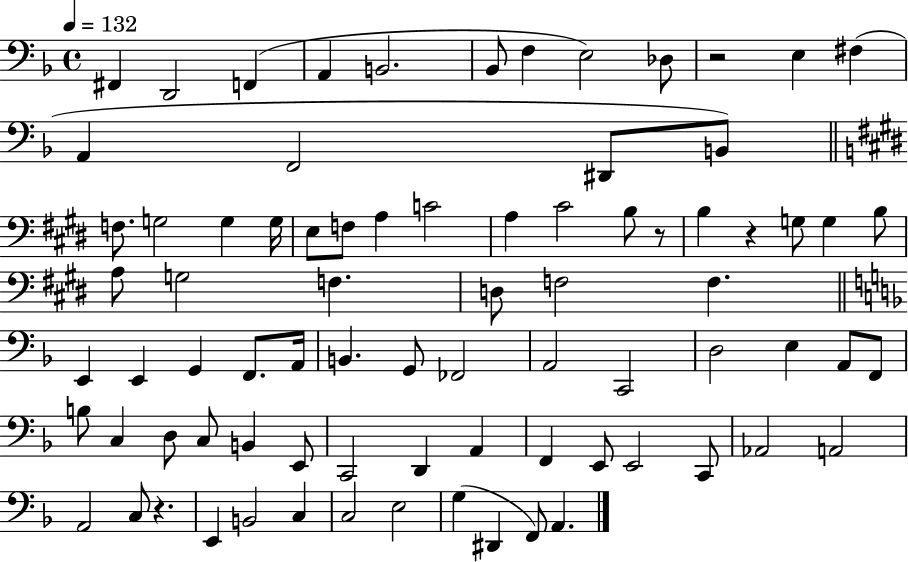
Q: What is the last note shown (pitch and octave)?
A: A2